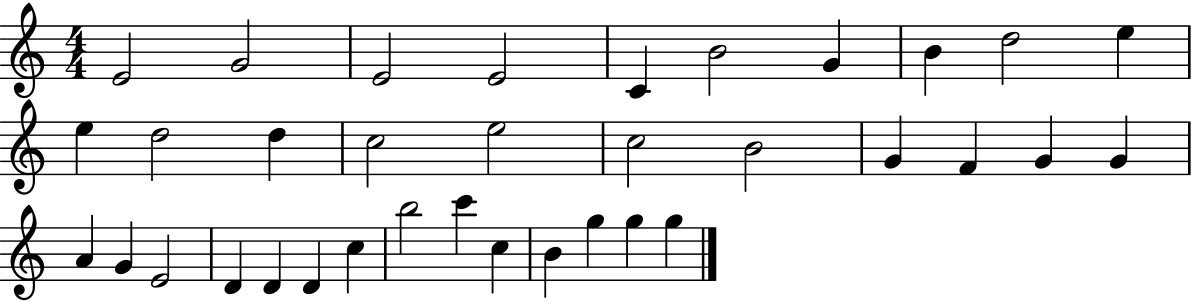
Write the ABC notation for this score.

X:1
T:
M:4/4
L:1/8
K:C
E4 G4 | E4 E4 | C2 B4 G2 | B2 d4 e2 |
e2 d4 d2 | c4 e4 | c4 B4 | G2 F2 G2 G2 |
A2 G2 E4 | D2 D2 D2 c2 | b4 c'2 c2 | B2 g2 g2 g2 |]